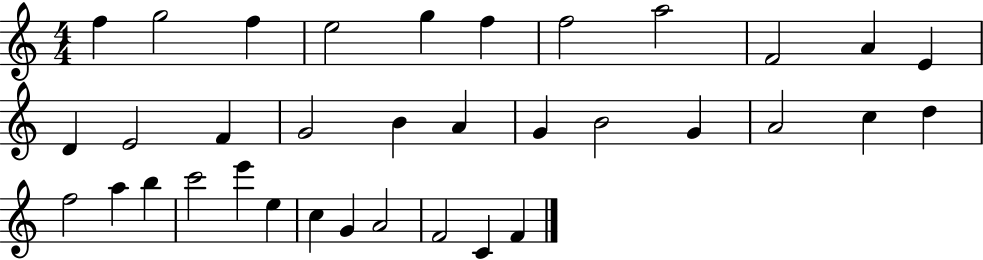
X:1
T:
M:4/4
L:1/8
K:C
f2 g4 f2 | e4 g2 f2 | f4 a4 | F4 A2 E2 |
D2 E4 F2 | G4 B2 A2 | G2 B4 G2 | A4 c2 d2 |
f4 a2 b2 | c'4 e'2 e2 | c2 G2 A4 | F4 C2 F2 |]